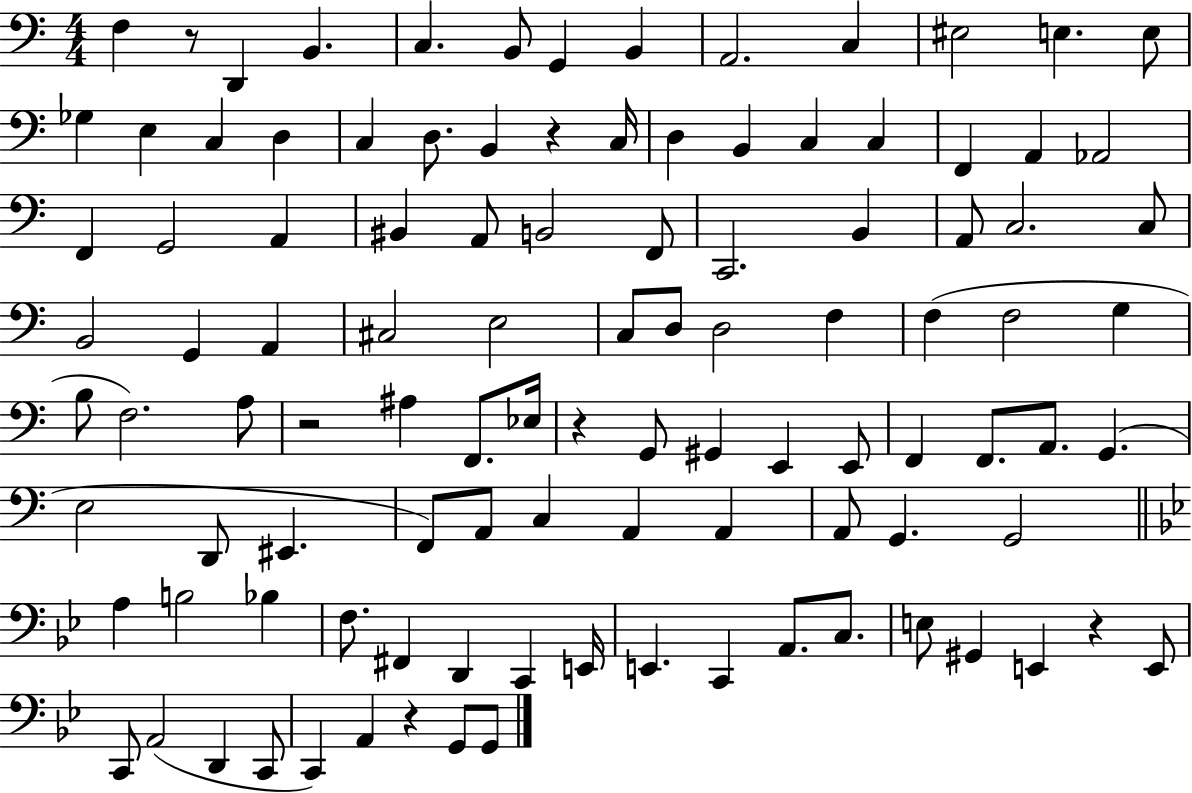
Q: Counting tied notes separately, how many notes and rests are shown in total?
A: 106